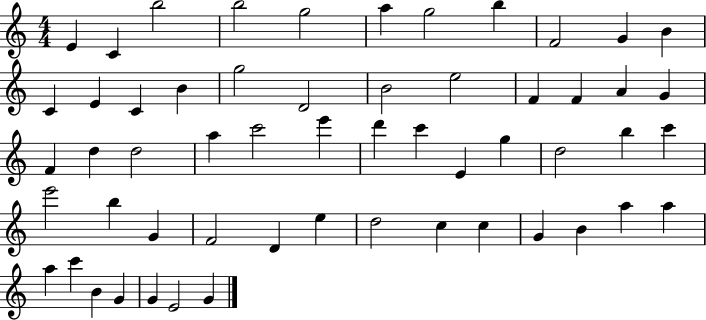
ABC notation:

X:1
T:
M:4/4
L:1/8
K:C
E2 C2 b4 | b4 g4 | a2 g4 b2 | F4 G2 B2 |
C2 E2 C2 B2 | g4 D4 | B4 e4 | F2 F2 A2 G2 |
F2 d2 d4 | a2 c'4 e'2 | d'2 c'2 E2 g2 | d4 b2 c'2 |
e'4 b2 G2 | F4 D2 e2 | d4 c2 c2 | G2 B2 a2 a2 |
a2 c'2 B2 G2 | G2 E4 G2 |]